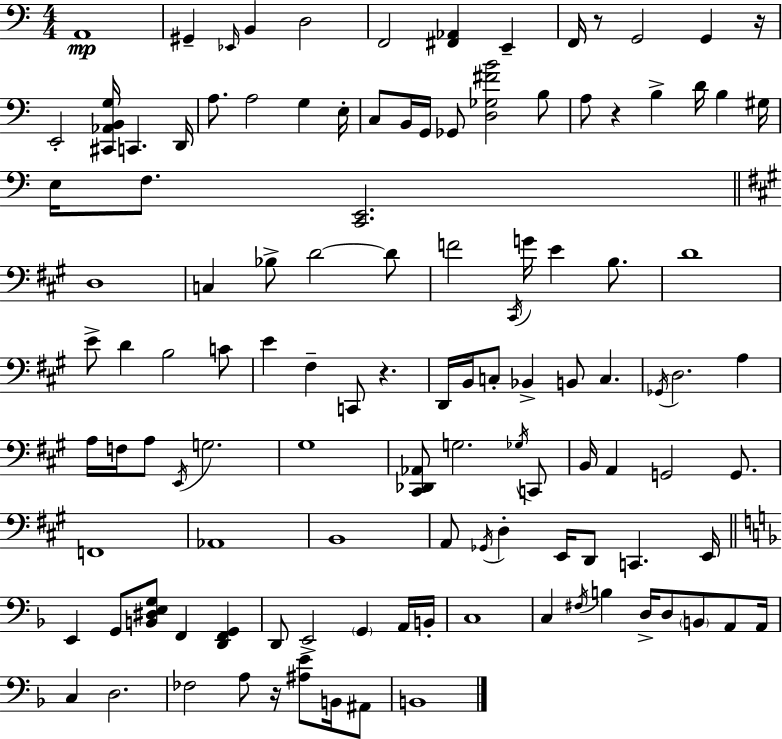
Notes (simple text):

A2/w G#2/q {Eb2/s} B2/q D3/h F2/h [F#2,Ab2]/q E2/q F2/s R/e G2/h G2/q R/s E2/h [C#2,Ab2,B2,G3]/s C2/q. D2/s A3/e. A3/h G3/q E3/s C3/e B2/s G2/s Gb2/e [D3,Gb3,F#4,B4]/h B3/e A3/e R/q B3/q D4/s B3/q G#3/s E3/s F3/e. [C2,E2]/h. D3/w C3/q Bb3/e D4/h D4/e F4/h {C#2/s} G4/s E4/q B3/e. D4/w E4/e D4/q B3/h C4/e E4/q F#3/q C2/e R/q. D2/s B2/s C3/e Bb2/q B2/e C3/q. {Gb2/s} D3/h. A3/q A3/s F3/s A3/e {E2/s} G3/h. G#3/w [C#2,Db2,Ab2]/e G3/h. {Gb3/s} C2/e B2/s A2/q G2/h G2/e. F2/w Ab2/w B2/w A2/e {Gb2/s} D3/q E2/s D2/e C2/q. E2/s E2/q G2/e [B2,D#3,E3,G3]/e F2/q [D2,F2,G2]/q D2/e E2/h G2/q A2/s B2/s C3/w C3/q {F#3/s} B3/q D3/s D3/e B2/e A2/e A2/s C3/q D3/h. Fb3/h A3/e R/s [A#3,E4]/e B2/s A#2/e B2/w